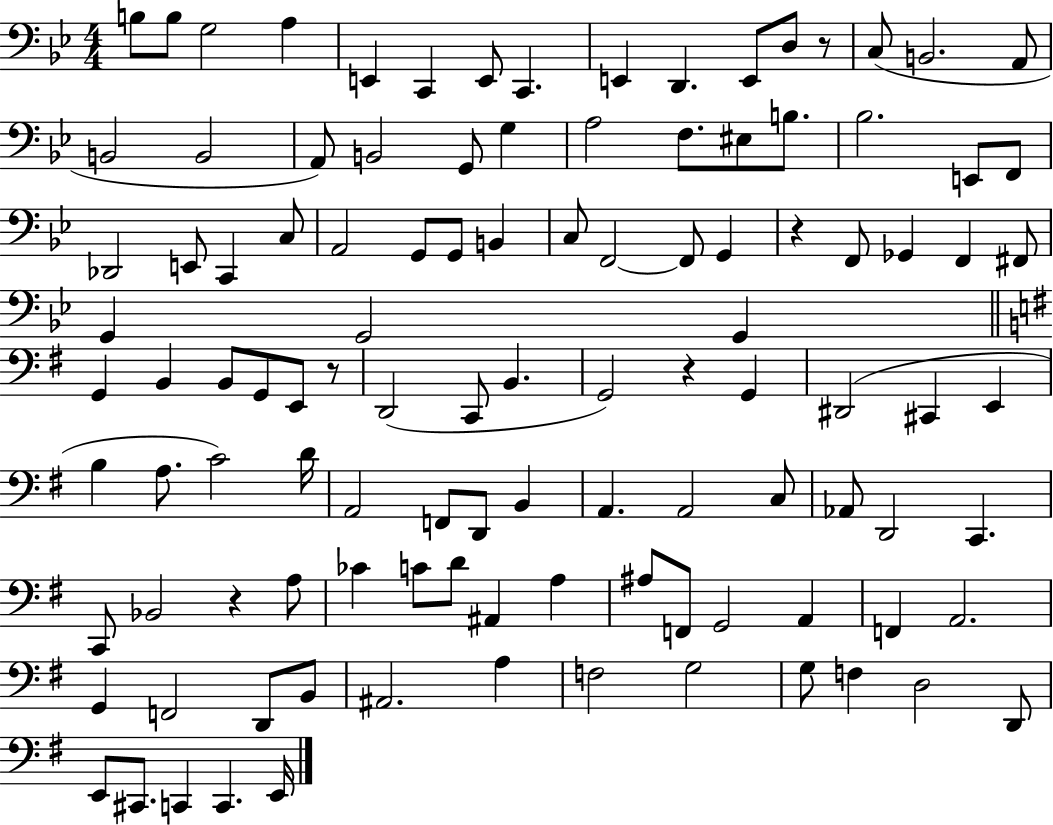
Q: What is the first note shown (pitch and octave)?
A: B3